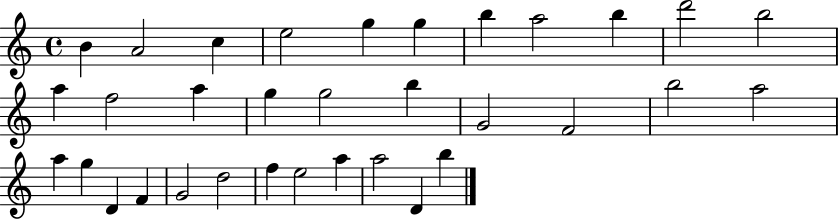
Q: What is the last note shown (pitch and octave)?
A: B5